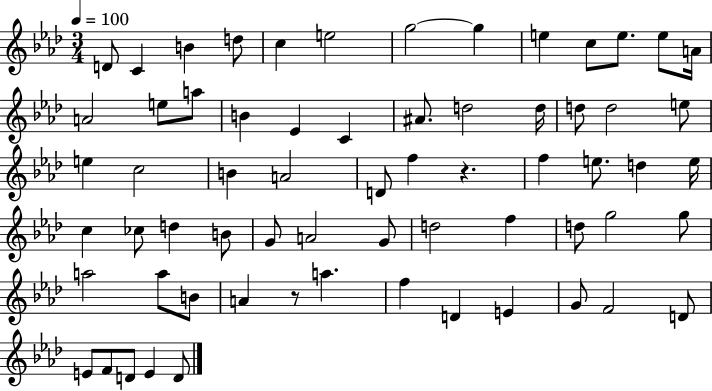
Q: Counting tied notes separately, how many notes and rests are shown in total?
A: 65